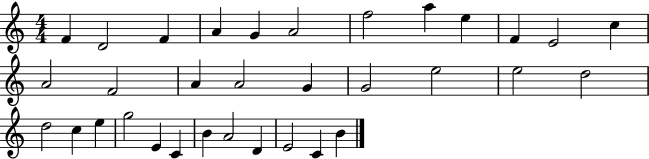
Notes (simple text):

F4/q D4/h F4/q A4/q G4/q A4/h F5/h A5/q E5/q F4/q E4/h C5/q A4/h F4/h A4/q A4/h G4/q G4/h E5/h E5/h D5/h D5/h C5/q E5/q G5/h E4/q C4/q B4/q A4/h D4/q E4/h C4/q B4/q